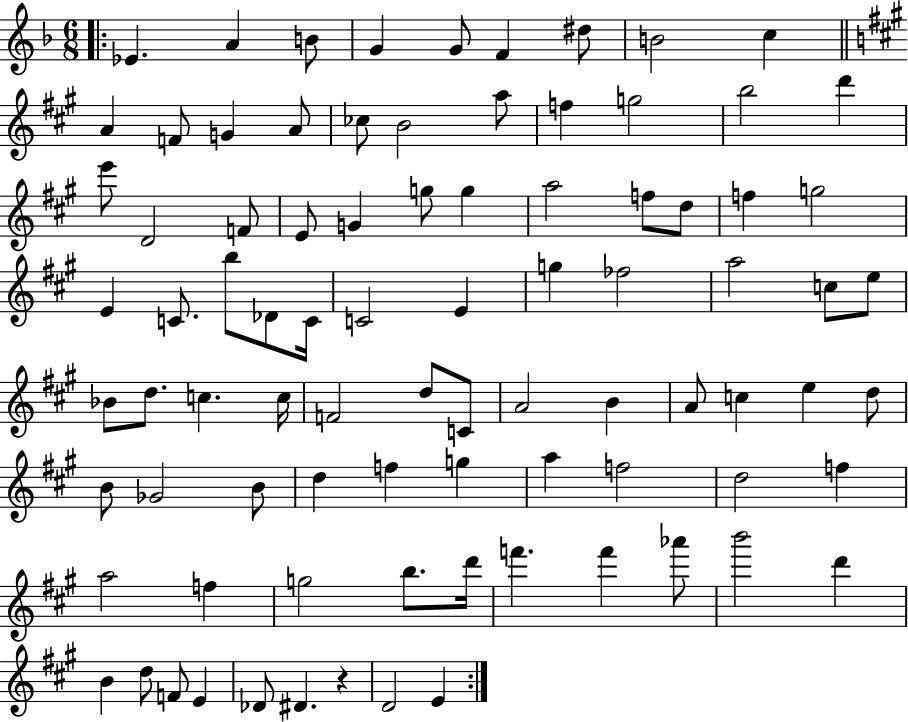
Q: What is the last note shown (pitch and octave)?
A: E4